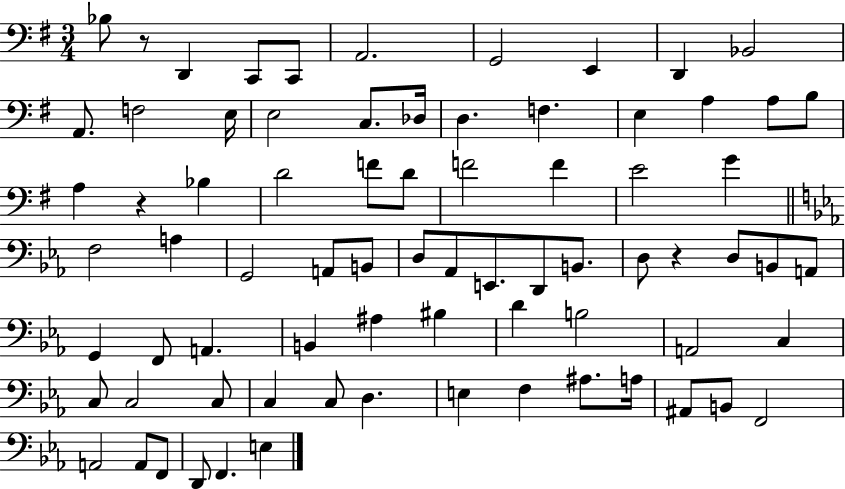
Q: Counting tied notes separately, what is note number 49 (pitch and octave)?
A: A#3